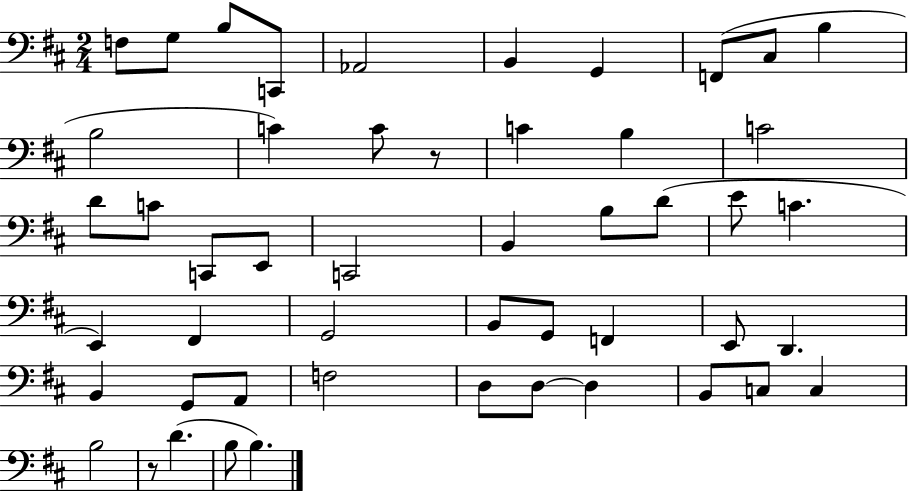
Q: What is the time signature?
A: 2/4